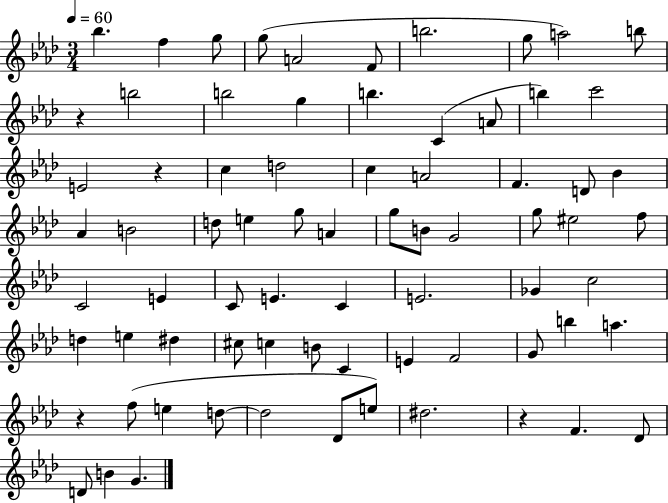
{
  \clef treble
  \numericTimeSignature
  \time 3/4
  \key aes \major
  \tempo 4 = 60
  bes''4. f''4 g''8 | g''8( a'2 f'8 | b''2. | g''8 a''2) b''8 | \break r4 b''2 | b''2 g''4 | b''4. c'4( a'8 | b''4) c'''2 | \break e'2 r4 | c''4 d''2 | c''4 a'2 | f'4. d'8 bes'4 | \break aes'4 b'2 | d''8 e''4 g''8 a'4 | g''8 b'8 g'2 | g''8 eis''2 f''8 | \break c'2 e'4 | c'8 e'4. c'4 | e'2. | ges'4 c''2 | \break d''4 e''4 dis''4 | cis''8 c''4 b'8 c'4 | e'4 f'2 | g'8 b''4 a''4. | \break r4 f''8( e''4 d''8~ | d''2 des'8 e''8) | dis''2. | r4 f'4. des'8 | \break d'8 b'4 g'4. | \bar "|."
}